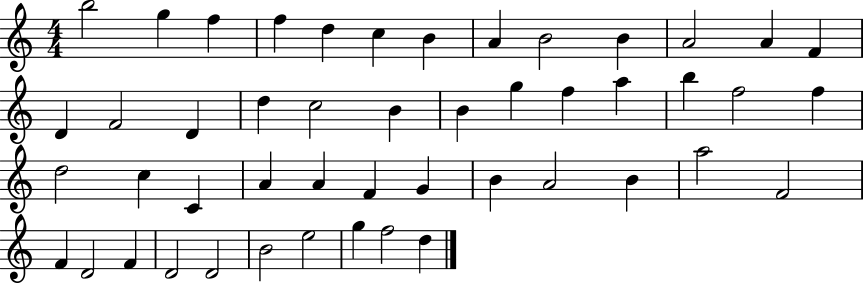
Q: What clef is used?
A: treble